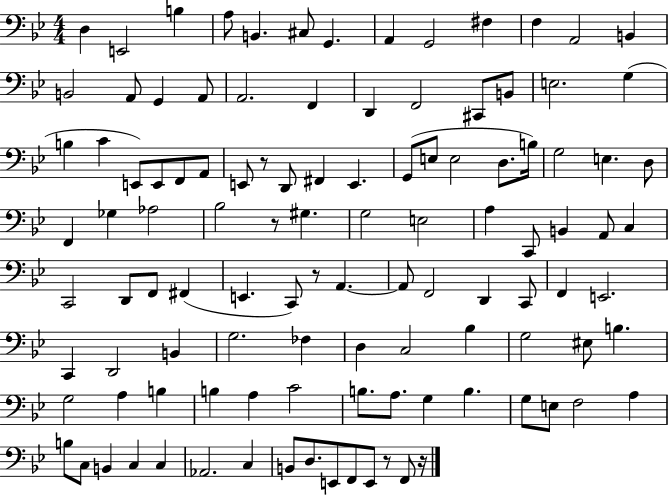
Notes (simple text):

D3/q E2/h B3/q A3/e B2/q. C#3/e G2/q. A2/q G2/h F#3/q F3/q A2/h B2/q B2/h A2/e G2/q A2/e A2/h. F2/q D2/q F2/h C#2/e B2/e E3/h. G3/q B3/q C4/q E2/e E2/e F2/e A2/e E2/e R/e D2/e F#2/q E2/q. G2/e E3/e E3/h D3/e. B3/s G3/h E3/q. D3/e F2/q Gb3/q Ab3/h Bb3/h R/e G#3/q. G3/h E3/h A3/q C2/e B2/q A2/e C3/q C2/h D2/e F2/e F#2/q E2/q. C2/e R/e A2/q. A2/e F2/h D2/q C2/e F2/q E2/h. C2/q D2/h B2/q G3/h. Fb3/q D3/q C3/h Bb3/q G3/h E#3/e B3/q. G3/h A3/q B3/q B3/q A3/q C4/h B3/e. A3/e. G3/q B3/q. G3/e E3/e F3/h A3/q B3/e C3/e B2/q C3/q C3/q Ab2/h. C3/q B2/e D3/e. E2/e F2/e E2/e R/e F2/e R/s